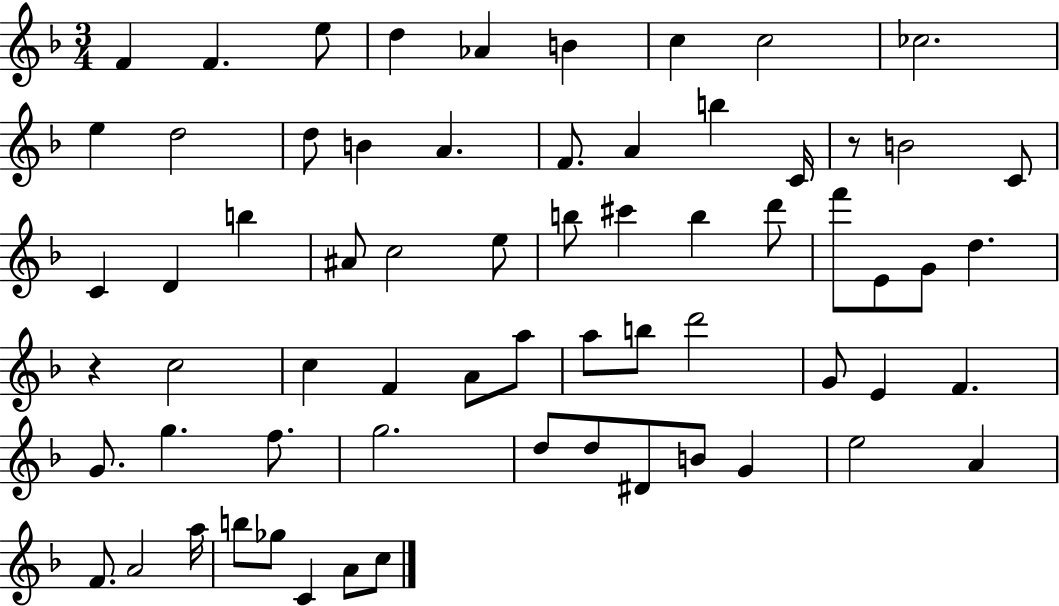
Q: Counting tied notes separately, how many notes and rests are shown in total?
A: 66